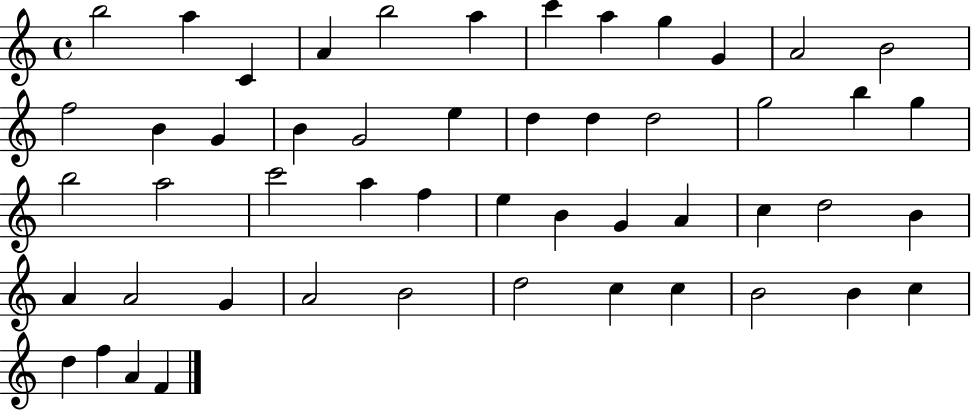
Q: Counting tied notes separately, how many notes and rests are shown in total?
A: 51